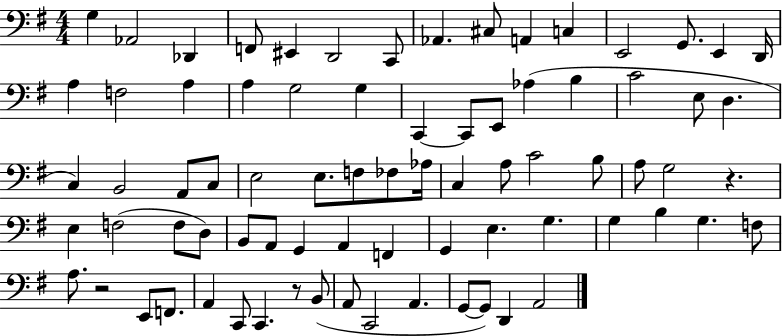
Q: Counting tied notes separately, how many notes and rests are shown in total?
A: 77